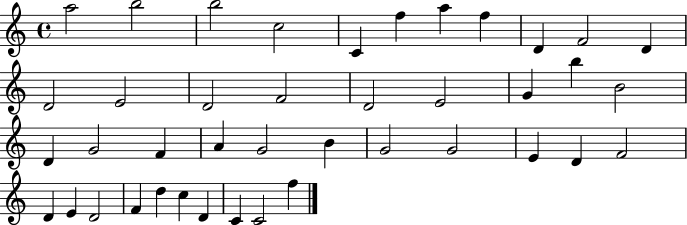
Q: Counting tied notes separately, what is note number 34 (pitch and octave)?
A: D4